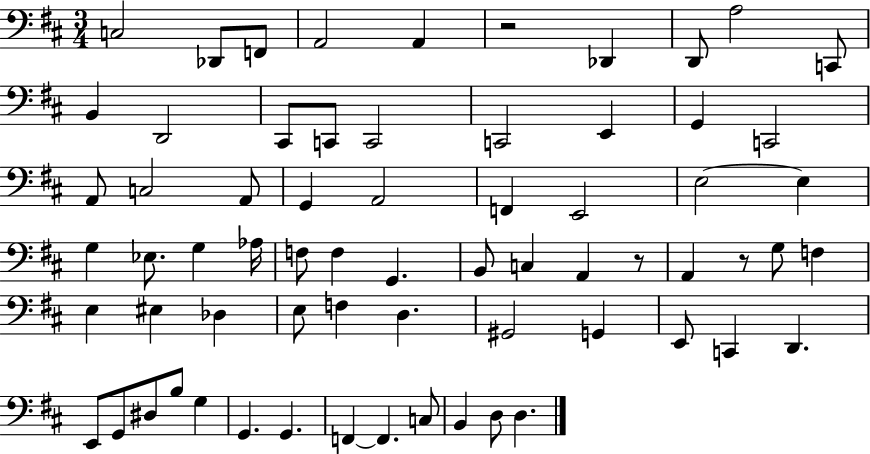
{
  \clef bass
  \numericTimeSignature
  \time 3/4
  \key d \major
  c2 des,8 f,8 | a,2 a,4 | r2 des,4 | d,8 a2 c,8 | \break b,4 d,2 | cis,8 c,8 c,2 | c,2 e,4 | g,4 c,2 | \break a,8 c2 a,8 | g,4 a,2 | f,4 e,2 | e2~ e4 | \break g4 ees8. g4 aes16 | f8 f4 g,4. | b,8 c4 a,4 r8 | a,4 r8 g8 f4 | \break e4 eis4 des4 | e8 f4 d4. | gis,2 g,4 | e,8 c,4 d,4. | \break e,8 g,8 dis8 b8 g4 | g,4. g,4. | f,4~ f,4. c8 | b,4 d8 d4. | \break \bar "|."
}